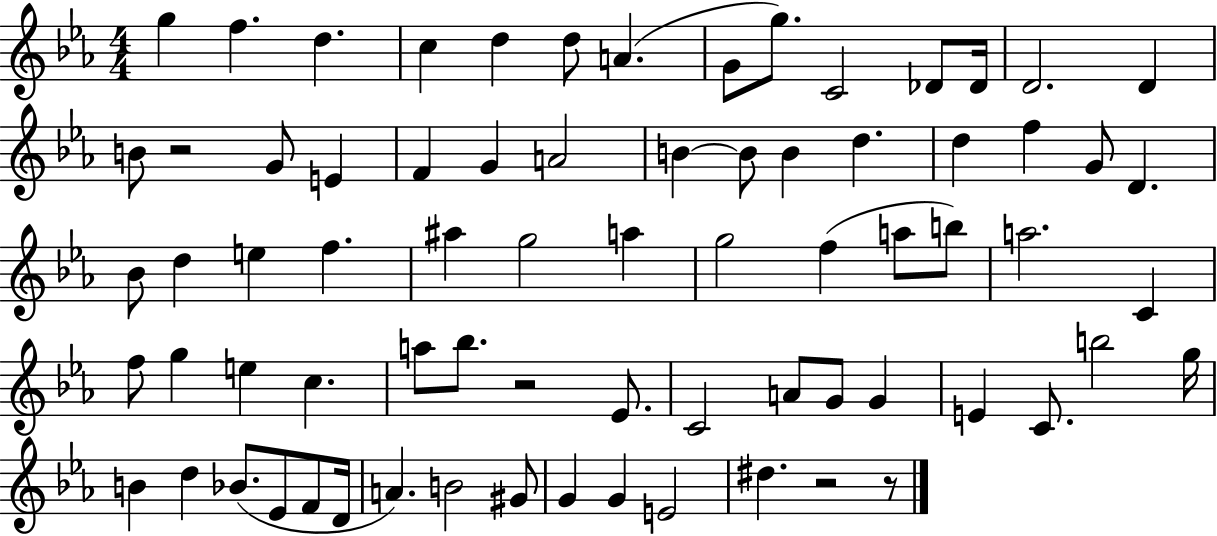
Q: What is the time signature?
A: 4/4